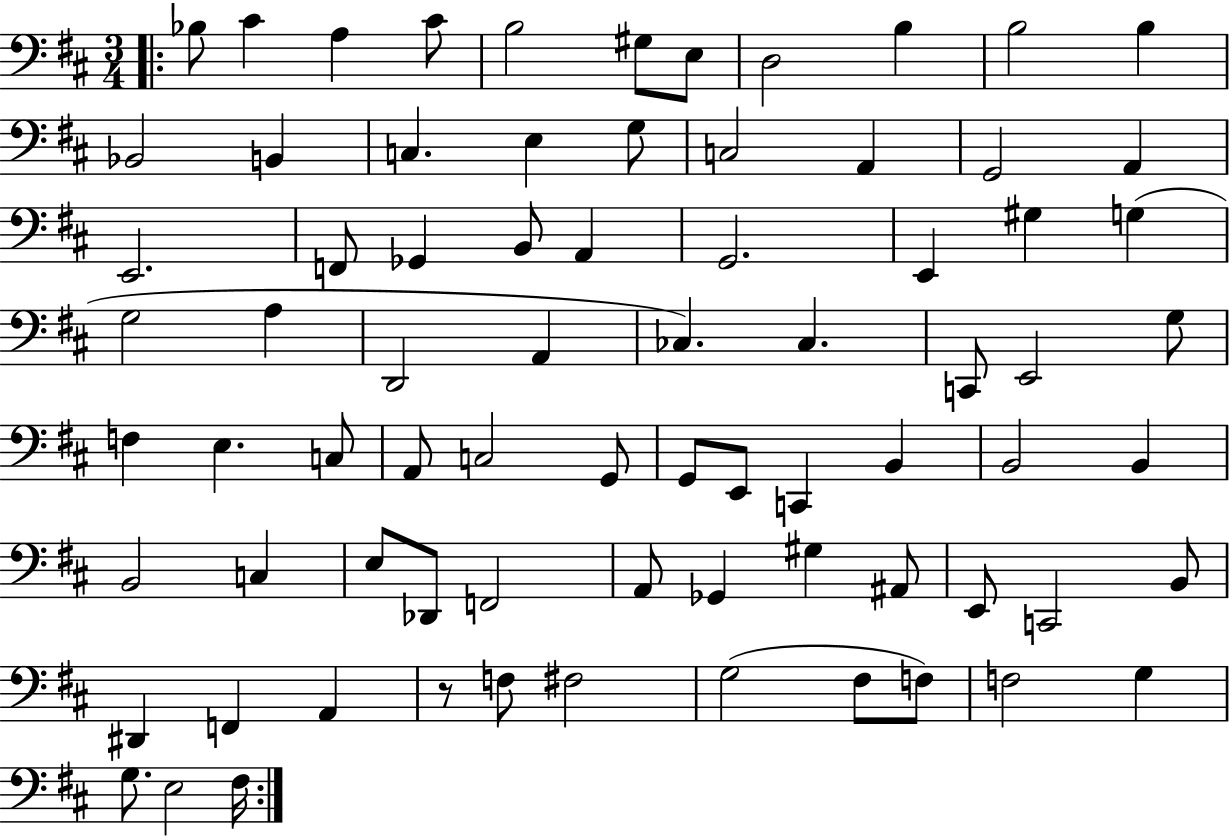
Bb3/e C#4/q A3/q C#4/e B3/h G#3/e E3/e D3/h B3/q B3/h B3/q Bb2/h B2/q C3/q. E3/q G3/e C3/h A2/q G2/h A2/q E2/h. F2/e Gb2/q B2/e A2/q G2/h. E2/q G#3/q G3/q G3/h A3/q D2/h A2/q Cb3/q. Cb3/q. C2/e E2/h G3/e F3/q E3/q. C3/e A2/e C3/h G2/e G2/e E2/e C2/q B2/q B2/h B2/q B2/h C3/q E3/e Db2/e F2/h A2/e Gb2/q G#3/q A#2/e E2/e C2/h B2/e D#2/q F2/q A2/q R/e F3/e F#3/h G3/h F#3/e F3/e F3/h G3/q G3/e. E3/h F#3/s